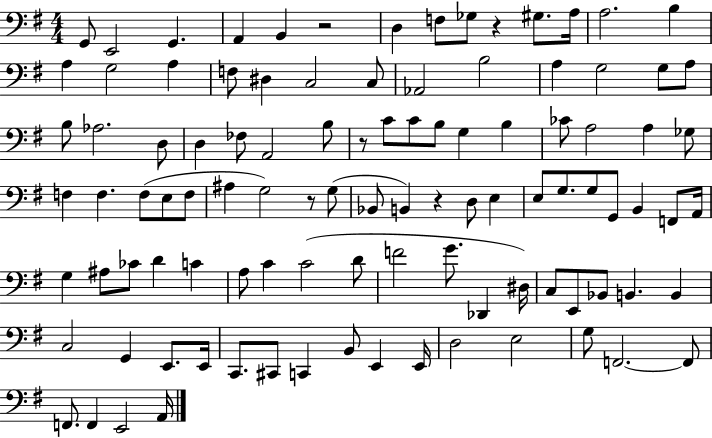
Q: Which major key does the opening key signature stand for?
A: G major